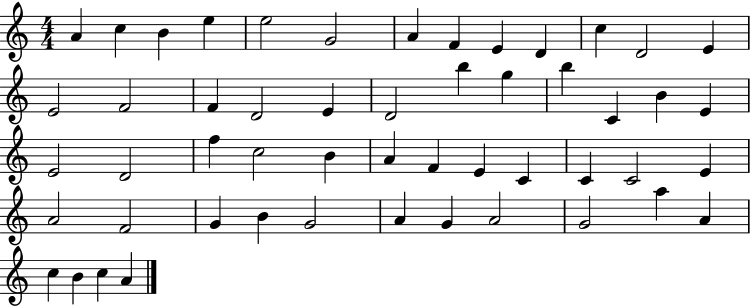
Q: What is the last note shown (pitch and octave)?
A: A4